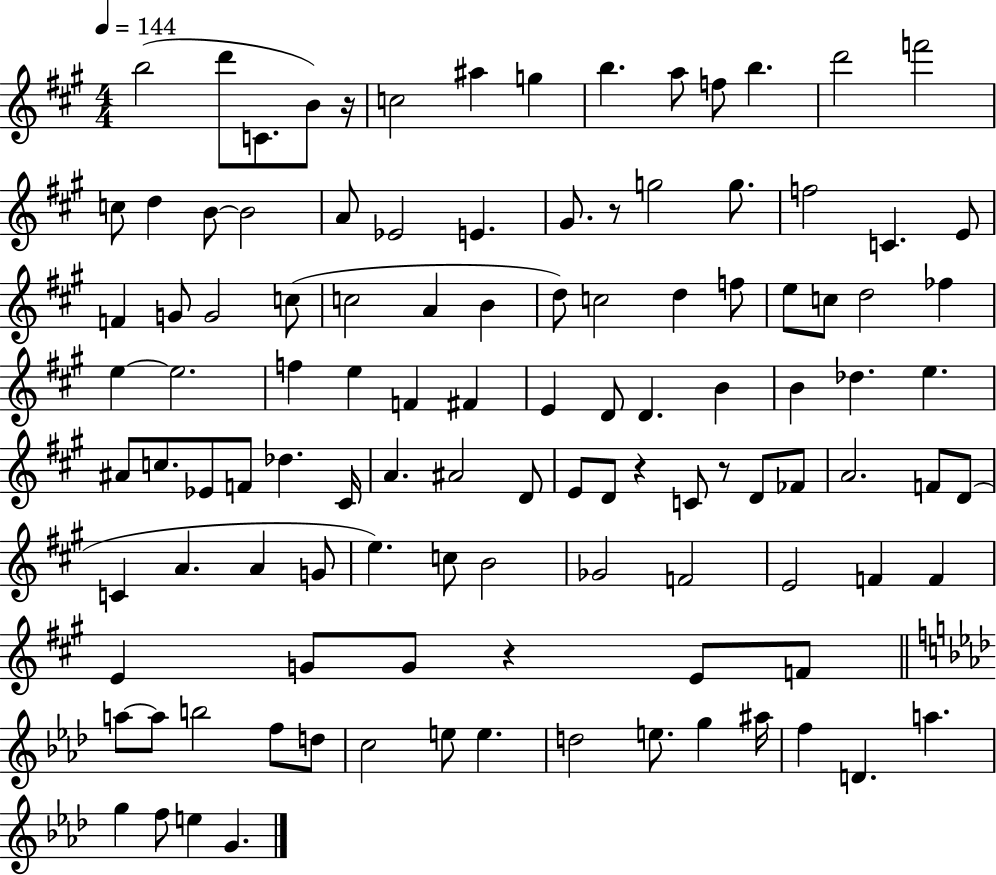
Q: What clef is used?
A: treble